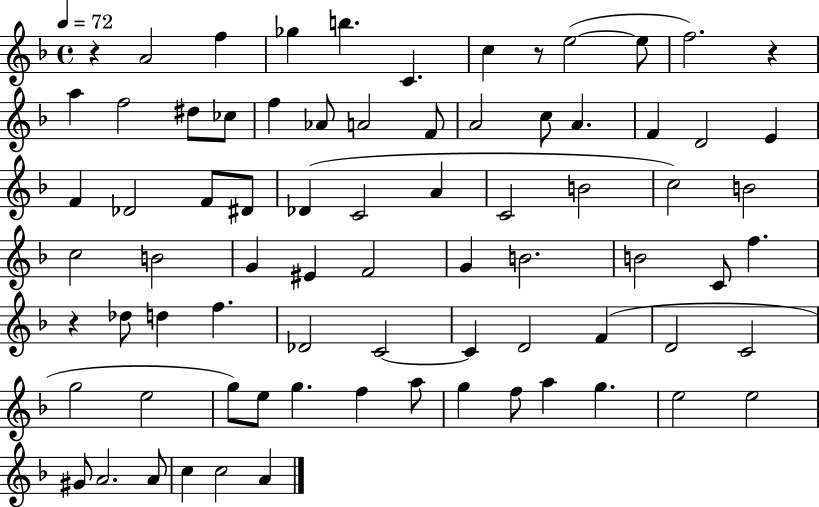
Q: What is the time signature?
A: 4/4